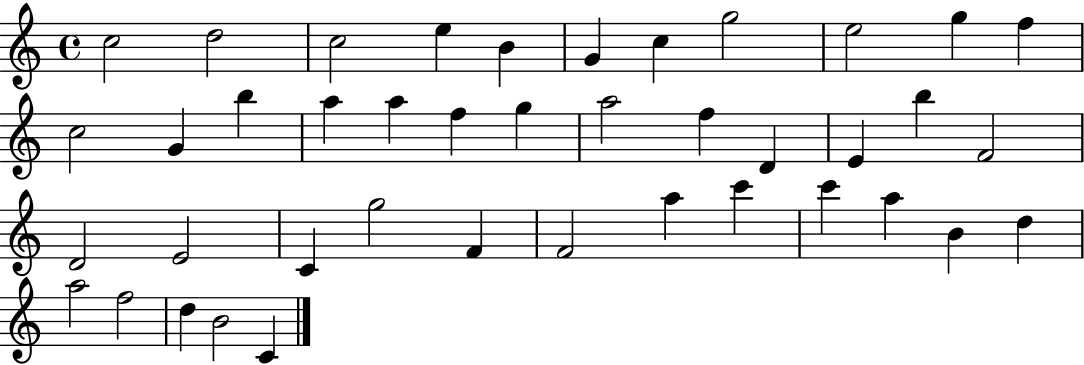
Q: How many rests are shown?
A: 0